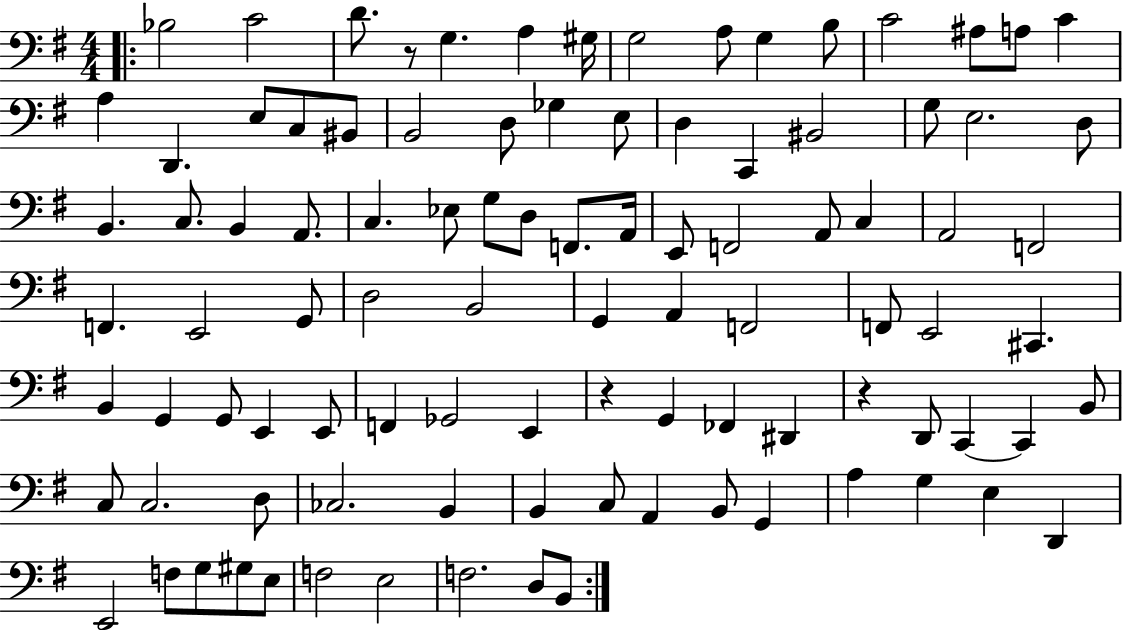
Bb3/h C4/h D4/e. R/e G3/q. A3/q G#3/s G3/h A3/e G3/q B3/e C4/h A#3/e A3/e C4/q A3/q D2/q. E3/e C3/e B#2/e B2/h D3/e Gb3/q E3/e D3/q C2/q B#2/h G3/e E3/h. D3/e B2/q. C3/e. B2/q A2/e. C3/q. Eb3/e G3/e D3/e F2/e. A2/s E2/e F2/h A2/e C3/q A2/h F2/h F2/q. E2/h G2/e D3/h B2/h G2/q A2/q F2/h F2/e E2/h C#2/q. B2/q G2/q G2/e E2/q E2/e F2/q Gb2/h E2/q R/q G2/q Fb2/q D#2/q R/q D2/e C2/q C2/q B2/e C3/e C3/h. D3/e Cb3/h. B2/q B2/q C3/e A2/q B2/e G2/q A3/q G3/q E3/q D2/q E2/h F3/e G3/e G#3/e E3/e F3/h E3/h F3/h. D3/e B2/e